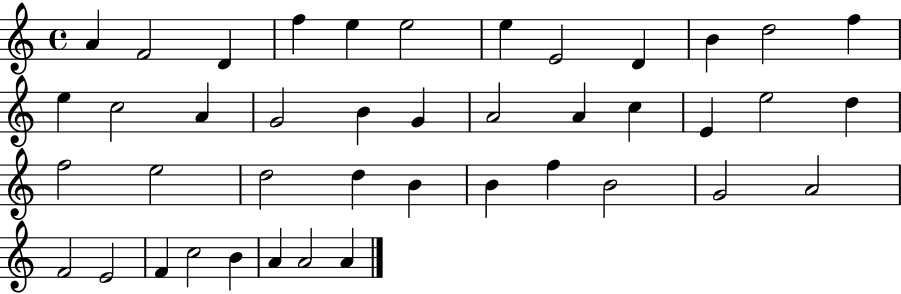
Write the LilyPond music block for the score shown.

{
  \clef treble
  \time 4/4
  \defaultTimeSignature
  \key c \major
  a'4 f'2 d'4 | f''4 e''4 e''2 | e''4 e'2 d'4 | b'4 d''2 f''4 | \break e''4 c''2 a'4 | g'2 b'4 g'4 | a'2 a'4 c''4 | e'4 e''2 d''4 | \break f''2 e''2 | d''2 d''4 b'4 | b'4 f''4 b'2 | g'2 a'2 | \break f'2 e'2 | f'4 c''2 b'4 | a'4 a'2 a'4 | \bar "|."
}